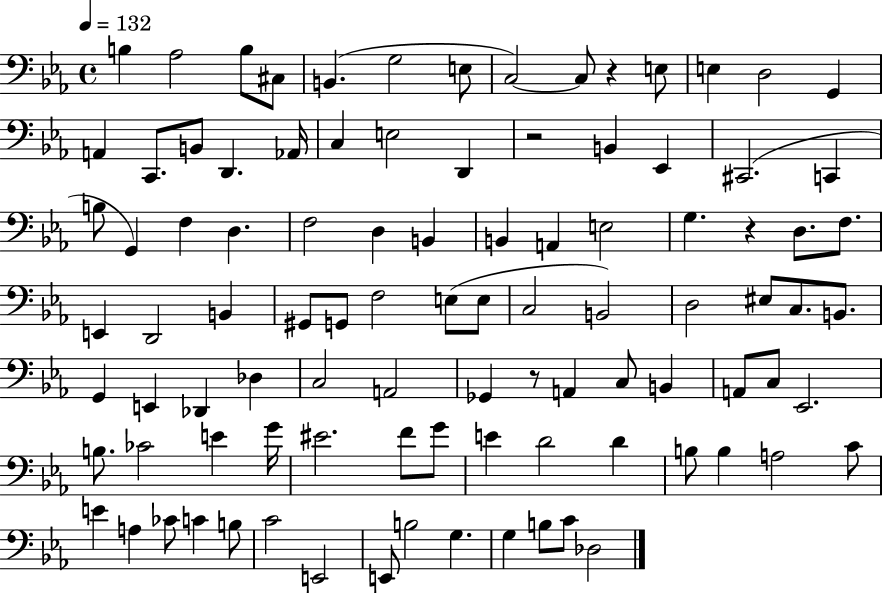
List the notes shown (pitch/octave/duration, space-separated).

B3/q Ab3/h B3/e C#3/e B2/q. G3/h E3/e C3/h C3/e R/q E3/e E3/q D3/h G2/q A2/q C2/e. B2/e D2/q. Ab2/s C3/q E3/h D2/q R/h B2/q Eb2/q C#2/h. C2/q B3/e G2/q F3/q D3/q. F3/h D3/q B2/q B2/q A2/q E3/h G3/q. R/q D3/e. F3/e. E2/q D2/h B2/q G#2/e G2/e F3/h E3/e E3/e C3/h B2/h D3/h E#3/e C3/e. B2/e. G2/q E2/q Db2/q Db3/q C3/h A2/h Gb2/q R/e A2/q C3/e B2/q A2/e C3/e Eb2/h. B3/e. Cb4/h E4/q G4/s E#4/h. F4/e G4/e E4/q D4/h D4/q B3/e B3/q A3/h C4/e E4/q A3/q Cb4/e C4/q B3/e C4/h E2/h E2/e B3/h G3/q. G3/q B3/e C4/e Db3/h